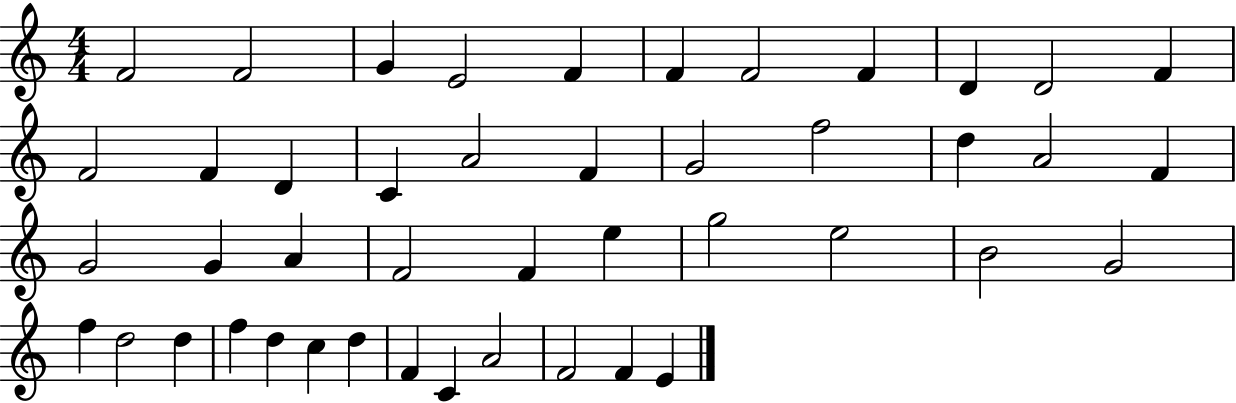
F4/h F4/h G4/q E4/h F4/q F4/q F4/h F4/q D4/q D4/h F4/q F4/h F4/q D4/q C4/q A4/h F4/q G4/h F5/h D5/q A4/h F4/q G4/h G4/q A4/q F4/h F4/q E5/q G5/h E5/h B4/h G4/h F5/q D5/h D5/q F5/q D5/q C5/q D5/q F4/q C4/q A4/h F4/h F4/q E4/q